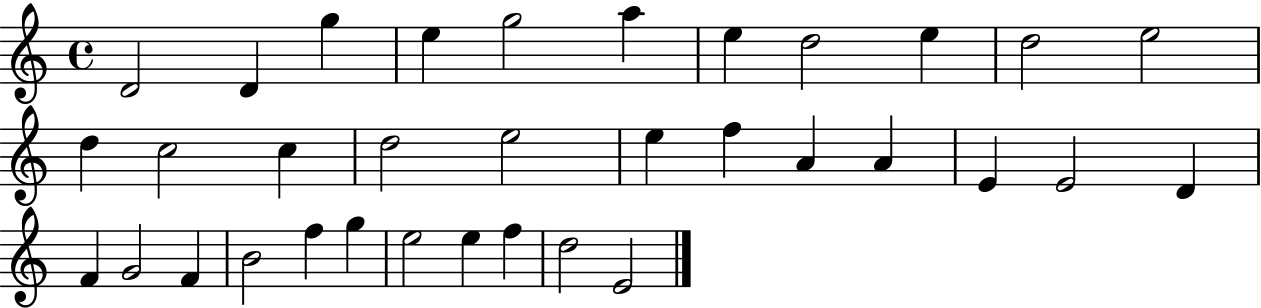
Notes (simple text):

D4/h D4/q G5/q E5/q G5/h A5/q E5/q D5/h E5/q D5/h E5/h D5/q C5/h C5/q D5/h E5/h E5/q F5/q A4/q A4/q E4/q E4/h D4/q F4/q G4/h F4/q B4/h F5/q G5/q E5/h E5/q F5/q D5/h E4/h